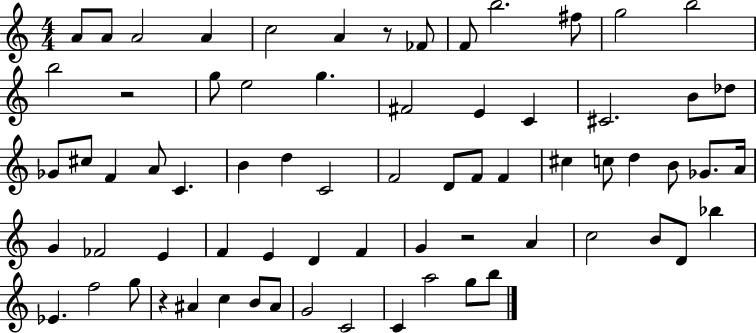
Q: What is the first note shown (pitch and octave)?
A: A4